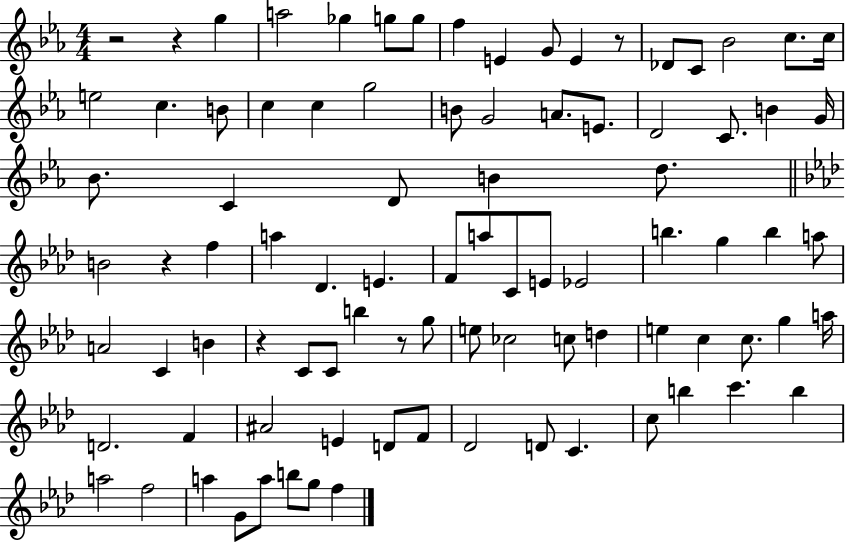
X:1
T:
M:4/4
L:1/8
K:Eb
z4 z2 g2 | =a4 _g2 =g =g | f2 =E2 G =E2 z | _D C B4 c3/2 c/2 |
=e4 c3 =B | c2 c2 g4 | =B G4 =A3/2 =E3/2 | D4 C3/2 =B2 G/2 |
B3/2 C2 D =B2 d3/2 ||
K:Fm
=B4 z2 f2 | =a2 D3 =E3 | F =a C =E _E4 | =b3 g2 =b2 =a |
=A4 C2 =B2 | z2 C C =b2 z g | =e _c4 =c =d2 | =e2 c2 c3/2 g2 =a/2 |
=D6 F2 | ^A4 =E2 =D F | D4 =D C3 | c =b2 c'3 =b2 |
=a4 f4 | =a2 G =a =b g f2 |]